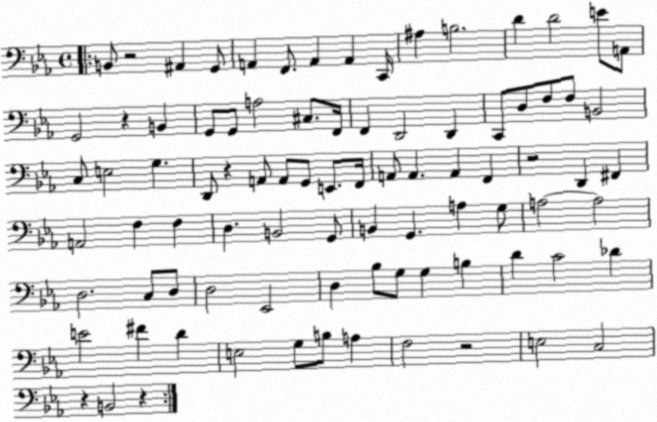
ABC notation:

X:1
T:
M:C
L:1/8
K:Eb clef=bass
|: =B,, z4 ^A,,2 G,, | =A,,2 F,,3/2 =A,,2 =A,,2 C,,/2 | ^A,2 =B,6 | D2 D4 =E =A,, |
G,,4 z2 =B,,2 | G,, G,, =A,4 ^C,3/2 F,,/2 | F,,2 D,,4 D,,2 | C,, D, F, F, =B,,4 |
C, =E,4 G,3 | D,, z2 =A,, =A,, G,, =E,,3/2 F,,/2 | =A,, =A,,3 =A,,2 F,,2 | z4 D,,2 ^F,,2 |
=A,,4 F,2 F,2 | D,3 =B,,4 G,, | =B,,2 G,,3 =A,2 G, | =A,4- =A,4 |
D,6 C, D, | D,4 E,,4 | D,2 B, G, G,2 =B,2 | D2 C4 _D2 |
=E4 ^F2 D2 | =E,4 G, =B, =A,2 | F,4 z4 | =E,4 C,4 |
z2 =B,,4 z2 :|